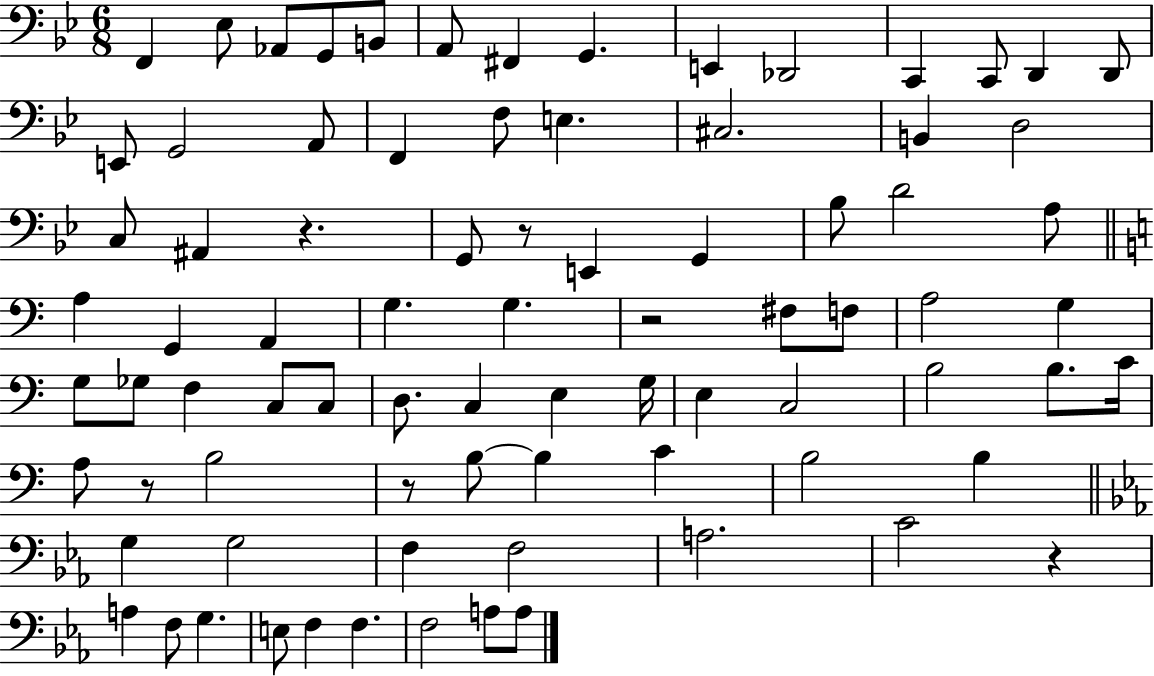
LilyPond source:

{
  \clef bass
  \numericTimeSignature
  \time 6/8
  \key bes \major
  f,4 ees8 aes,8 g,8 b,8 | a,8 fis,4 g,4. | e,4 des,2 | c,4 c,8 d,4 d,8 | \break e,8 g,2 a,8 | f,4 f8 e4. | cis2. | b,4 d2 | \break c8 ais,4 r4. | g,8 r8 e,4 g,4 | bes8 d'2 a8 | \bar "||" \break \key c \major a4 g,4 a,4 | g4. g4. | r2 fis8 f8 | a2 g4 | \break g8 ges8 f4 c8 c8 | d8. c4 e4 g16 | e4 c2 | b2 b8. c'16 | \break a8 r8 b2 | r8 b8~ b4 c'4 | b2 b4 | \bar "||" \break \key ees \major g4 g2 | f4 f2 | a2. | c'2 r4 | \break a4 f8 g4. | e8 f4 f4. | f2 a8 a8 | \bar "|."
}